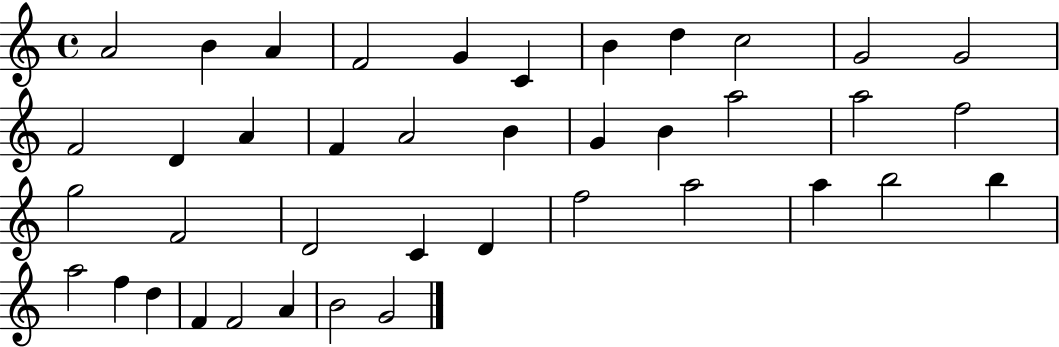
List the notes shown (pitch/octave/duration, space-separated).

A4/h B4/q A4/q F4/h G4/q C4/q B4/q D5/q C5/h G4/h G4/h F4/h D4/q A4/q F4/q A4/h B4/q G4/q B4/q A5/h A5/h F5/h G5/h F4/h D4/h C4/q D4/q F5/h A5/h A5/q B5/h B5/q A5/h F5/q D5/q F4/q F4/h A4/q B4/h G4/h